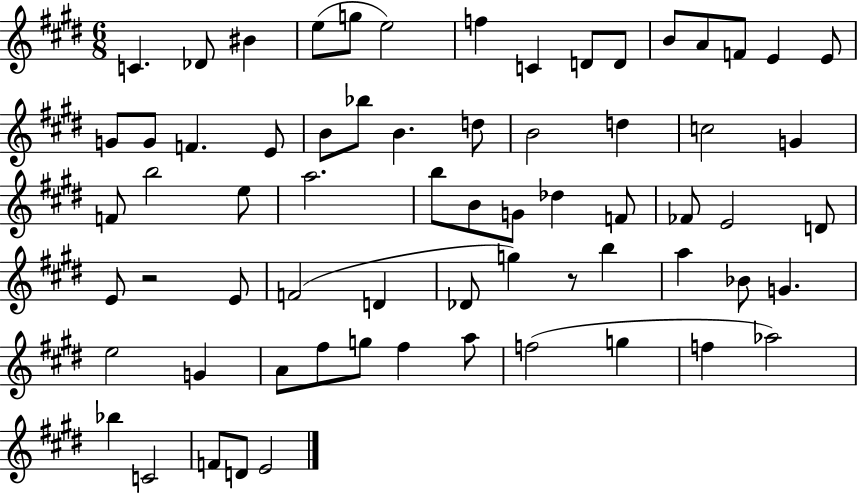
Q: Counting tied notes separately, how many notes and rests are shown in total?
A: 67